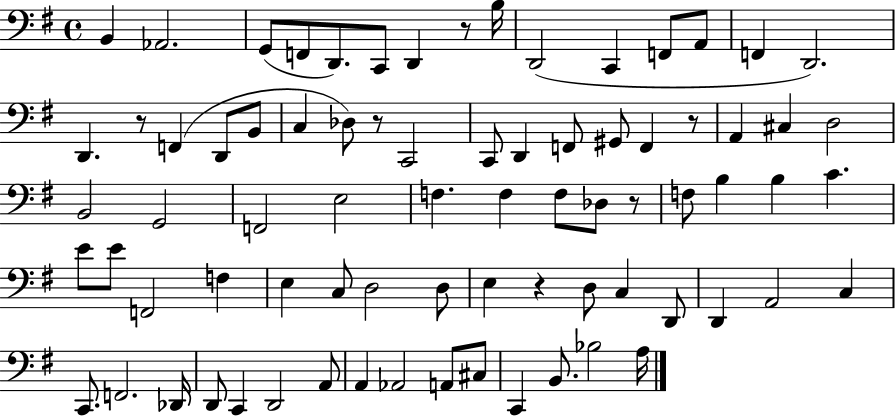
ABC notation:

X:1
T:
M:C
L:1/8
K:G clef=bass
B,,2 _A,,6 | (G,, =F,, D,,3/2) C,, D,,2 z B,/2 | (D,,4 C,,2 =F,, A,, | =F,,2 D,,6) |
D,,3 z (=F,,2 D,, B,, | C,2 _D,) z C,,4 | C,, D,,2 =F,, ^G,, =F,,2 z | A,,2 ^C,2 D,4 |
B,,4 G,,4 | =F,,4 E,4 | =F,3 =F,2 =F, _D, z | =F, B,2 B,2 C3 |
E E =F,,4 =F,2 | E,2 C, D,4 D, | E,2 z2 D, C,2 D,, | D,,2 A,,4 C,2 |
C,,3/2 =F,,6 _D,,/2 | D,, C,,2 D,,4 A,, | A,,2 _A,,4 =A,, ^C, | C,,2 B,,3/2 _B,4 A,/2 |]